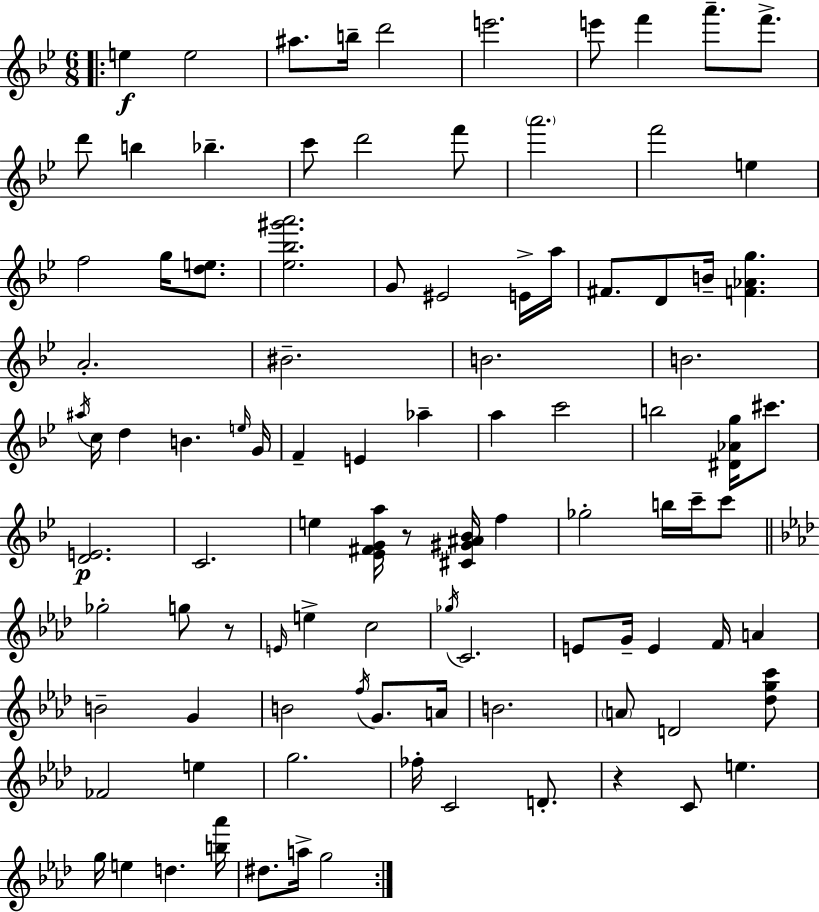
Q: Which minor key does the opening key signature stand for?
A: G minor